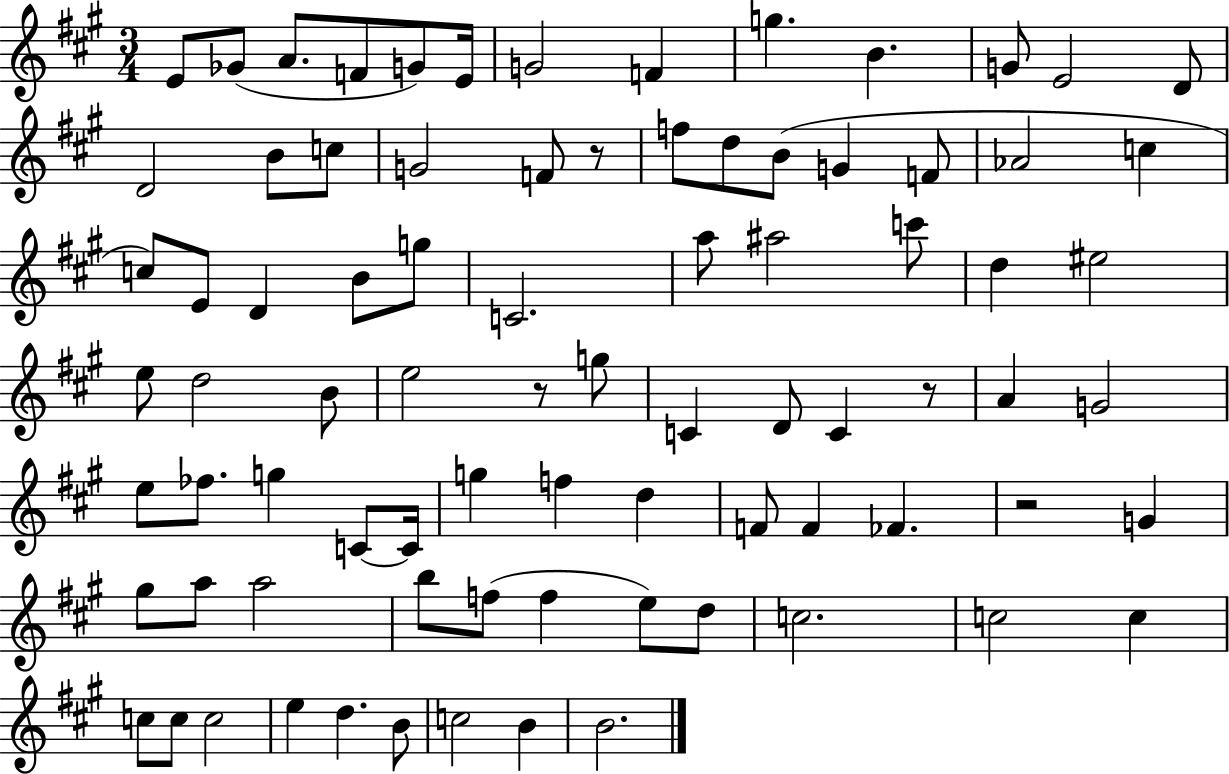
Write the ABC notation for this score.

X:1
T:
M:3/4
L:1/8
K:A
E (_G A3/2 =F =G) E/2 | =G4 =F2 | =g3 B3 | =G E4 D |
D4 B =c | =G4 =F z | =f d (B =G2 =F | _A4 =c2 |
=c) E D2 B =g | =C6 | a ^a4 =c' | d2 ^e4 |
e d4 B | e4 z =g | =C2 D =C2 z | A2 =G4 |
e _f3/2 =g2 =C- =C/2 | =g2 =f2 d2 | =F =F2 _F3 | z4 =G2 |
g a a4 | b (=f =f2 e) d | =c6 | =c4 =c2 |
=c =c =c4 | e2 d3 B | =c4 B2 | B6 |]